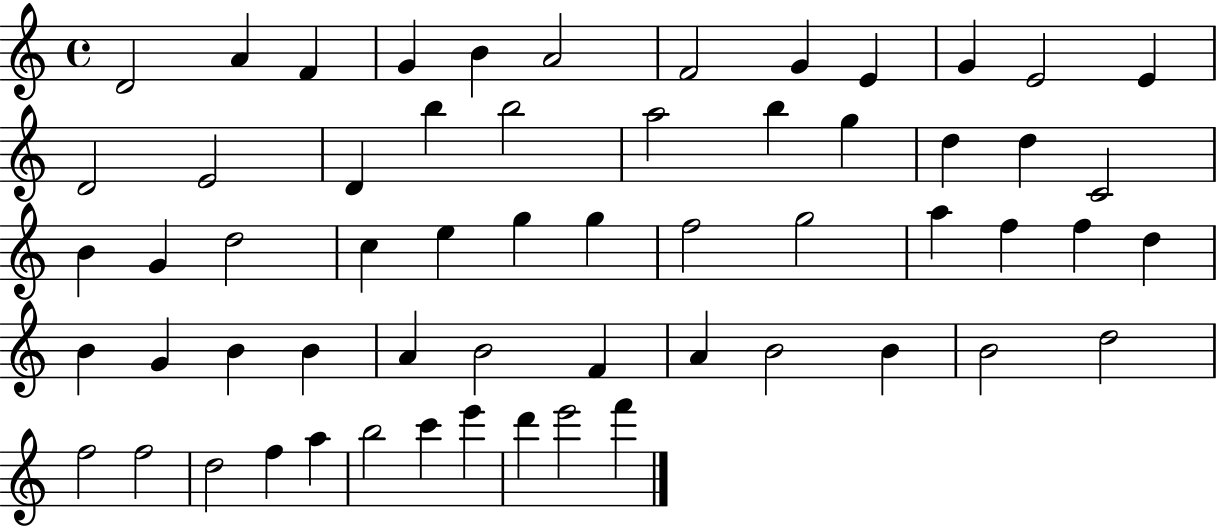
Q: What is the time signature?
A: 4/4